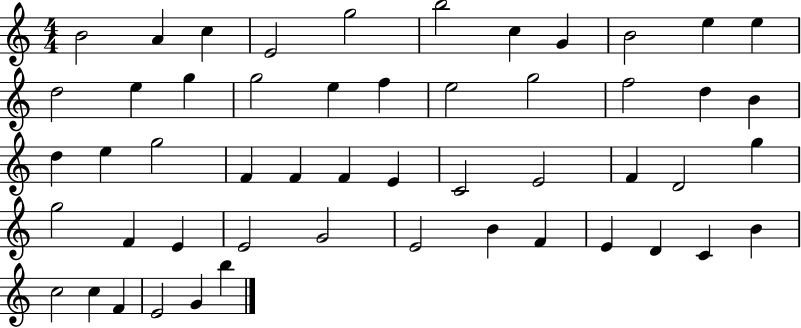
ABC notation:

X:1
T:
M:4/4
L:1/8
K:C
B4 A2 c2 | E4 g4 | b4 c2 G2 | B4 e2 e2 |
d4 e2 g2 | g4 e2 f2 | e4 g4 | f4 d2 B2 |
d2 e2 g4 | F2 F2 F2 E2 | C4 E4 | F2 D4 g2 |
g4 F2 E2 | E4 G4 | E4 B2 F2 | E2 D2 C2 B2 |
c4 c2 F2 | E4 G2 b2 |]